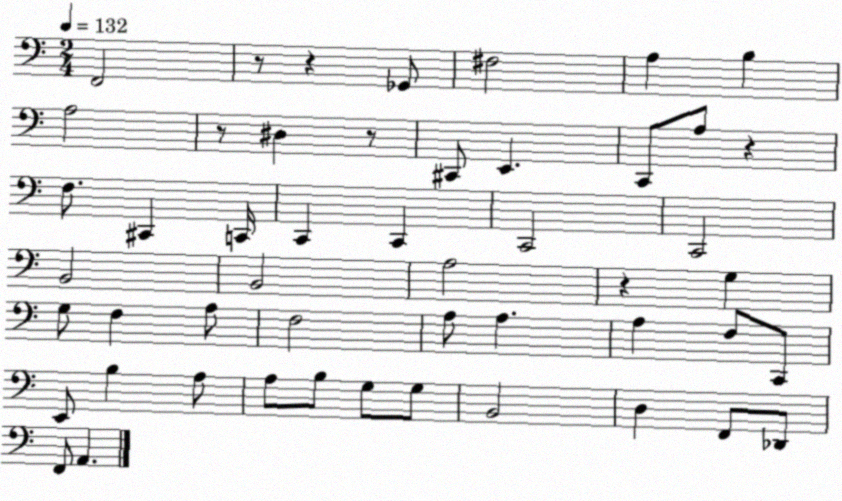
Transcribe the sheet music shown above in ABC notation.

X:1
T:
M:2/4
L:1/8
Q:1/4=132
K:C clef=bass
F,,4 | z z2 _G,, | ^F,4 | A,2 B,2 |
A,4 | z ^D,2 z | ^C,, E,,3 | C,, A, z2 |
F,3/2 ^C,,2 =C,,/2 | C,,2 C,,2 | C,,4 | C,,4 |
B,,4 | B,,4 | A,4 | z2 G,2 |
G, F,2 A, | F,4 | A, A,3 | A,2 F, C,, |
E,, B,2 A, | A, B, G, G, | B,,4 | D,2 F,, _D,, |
F,, A,,3 |]